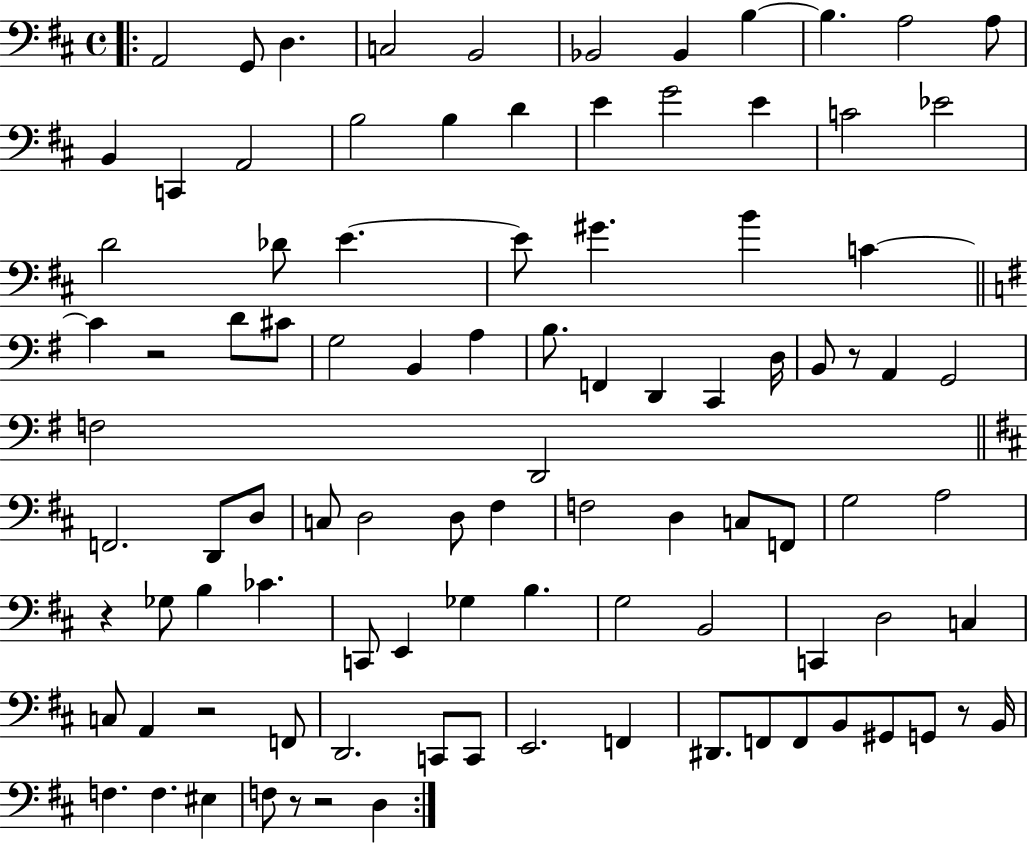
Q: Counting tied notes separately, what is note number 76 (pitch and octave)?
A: C2